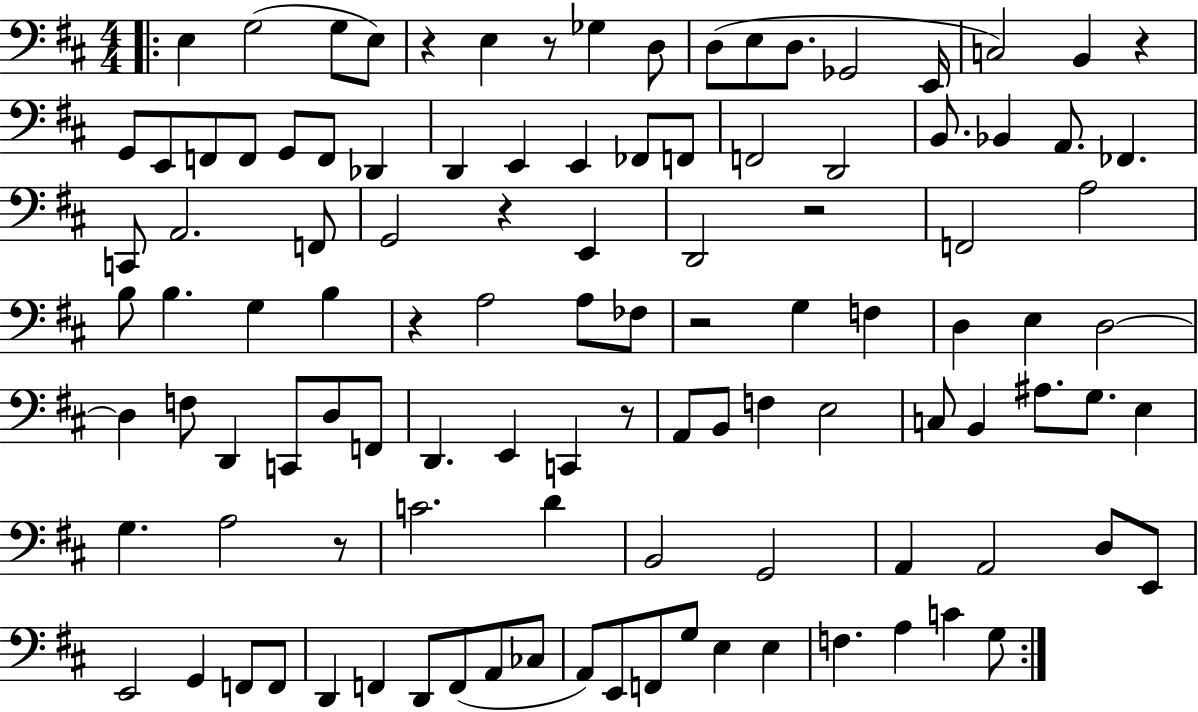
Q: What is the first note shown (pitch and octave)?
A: E3